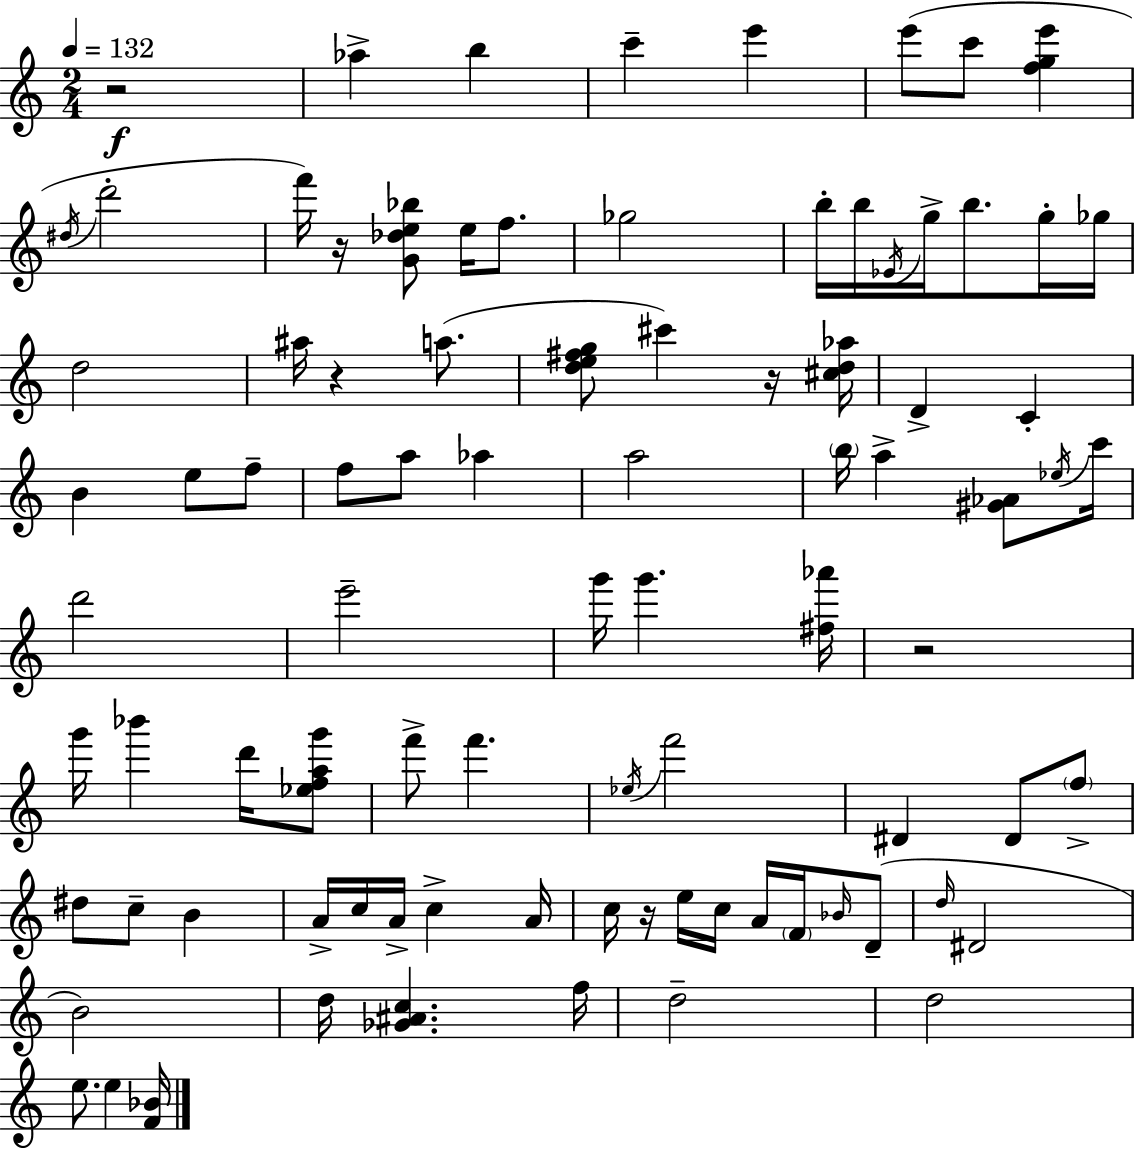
{
  \clef treble
  \numericTimeSignature
  \time 2/4
  \key a \minor
  \tempo 4 = 132
  r2\f | aes''4-> b''4 | c'''4-- e'''4 | e'''8( c'''8 <f'' g'' e'''>4 | \break \acciaccatura { dis''16 } d'''2-. | f'''16) r16 <g' des'' e'' bes''>8 e''16 f''8. | ges''2 | b''16-. b''16 \acciaccatura { ees'16 } g''16-> b''8. g''16-. ges''16 | \break d''2 | ais''16 r4 a''8.( | <d'' e'' fis'' g''>8 cis'''4) r16 <cis'' d'' aes''>16 | d'4-> c'4-. | \break b'4 e''8 f''8-- | f''8 a''8 aes''4 | a''2 | \parenthesize b''16 a''4-> <gis' aes'>8 \acciaccatura { ees''16 } c'''16 | \break d'''2 | e'''2-- | g'''16 g'''4. <fis'' aes'''>16 | r2 | \break g'''16 bes'''4 d'''16 <ees'' f'' a'' g'''>8 | f'''8-> f'''4. | \acciaccatura { ees''16 } f'''2 | dis'4 dis'8 \parenthesize f''8-> | \break dis''8 c''8-- b'4 | a'16-> c''16 a'16-> c''4-> a'16 | c''16 r16 e''16 c''16 a'16 \parenthesize f'16 \grace { bes'16 }( d'8-- | \grace { d''16 } dis'2 | \break b'2) | d''16 <ges' ais' c''>4. f''16 | d''2-- | d''2 | \break e''8. e''4 <f' bes'>16 | \bar "|."
}